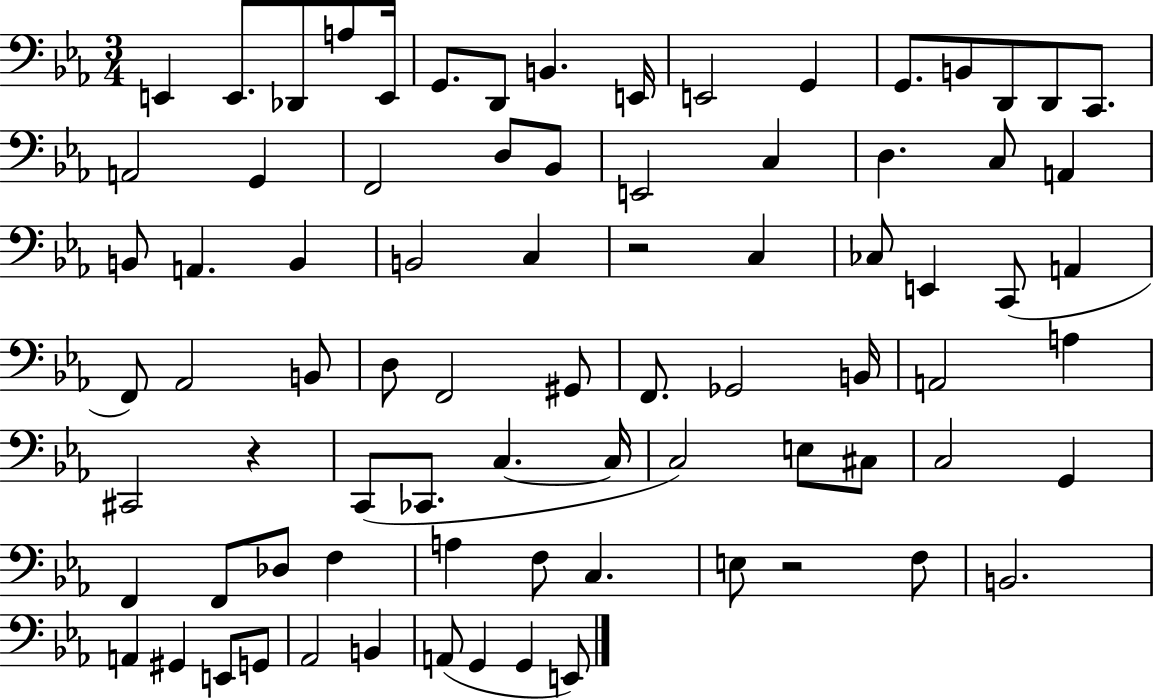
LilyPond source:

{
  \clef bass
  \numericTimeSignature
  \time 3/4
  \key ees \major
  e,4 e,8. des,8 a8 e,16 | g,8. d,8 b,4. e,16 | e,2 g,4 | g,8. b,8 d,8 d,8 c,8. | \break a,2 g,4 | f,2 d8 bes,8 | e,2 c4 | d4. c8 a,4 | \break b,8 a,4. b,4 | b,2 c4 | r2 c4 | ces8 e,4 c,8( a,4 | \break f,8) aes,2 b,8 | d8 f,2 gis,8 | f,8. ges,2 b,16 | a,2 a4 | \break cis,2 r4 | c,8( ces,8. c4.~ c16 | c2) e8 cis8 | c2 g,4 | \break f,4 f,8 des8 f4 | a4 f8 c4. | e8 r2 f8 | b,2. | \break a,4 gis,4 e,8 g,8 | aes,2 b,4 | a,8( g,4 g,4 e,8) | \bar "|."
}